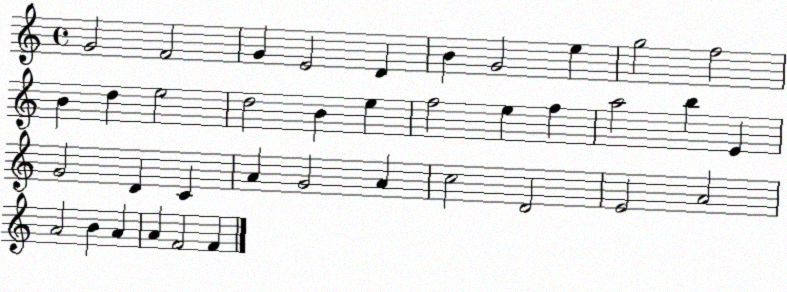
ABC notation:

X:1
T:
M:C
L:1/8
K:C
G4 F4 | G2 E4 D2 | B2 G4 e2 | g4 f4 |
B2 d2 e4 | d4 B2 e2 | f4 e2 f2 | a4 b2 E2 |
G4 D2 C2 | A2 G4 A2 | c4 D4 | E4 A4 |
A4 B2 A2 | A2 F4 F2 |]